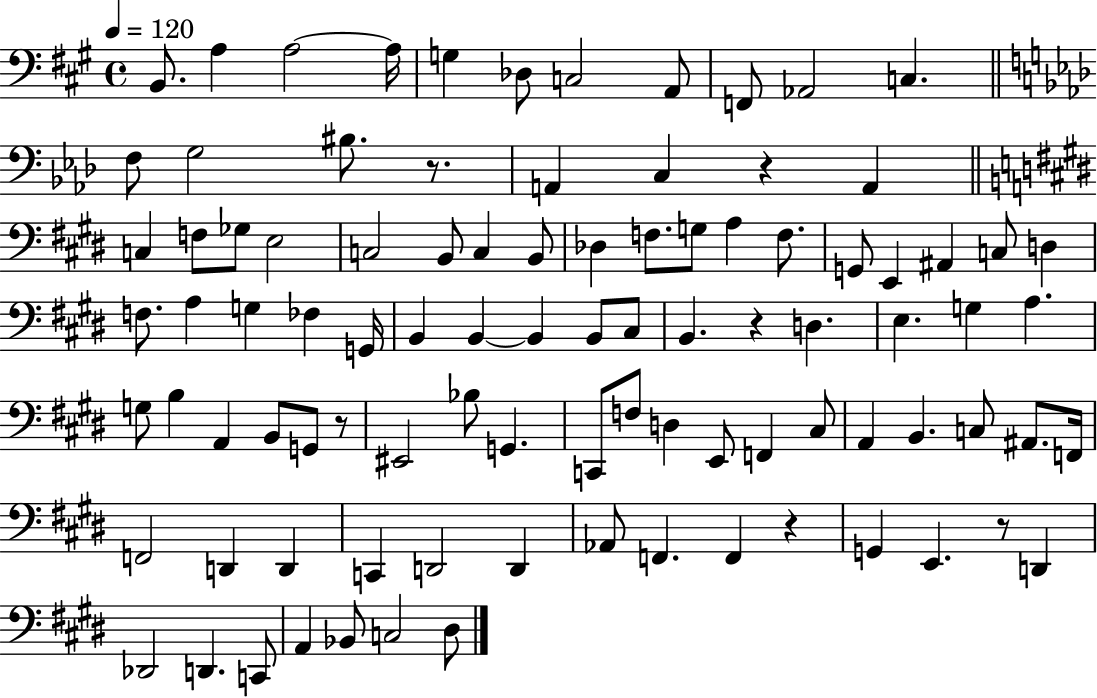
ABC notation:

X:1
T:
M:C
L:1/8
Q:1/4=120
K:A clef=bass
B,,3/2 A,2 A,4- A,/2 | =G,2 _D, =C,4 A,, | =F,, _A,,4 =C,3 ||
K:Ab clef=bass
F, G,4 ^B,3/2 z3/2 | =A,,2 C,2 z2 =A,,2 ||
K:E clef=bass
=C,2 =F, _G, E,4 | =C,4 B,, =C,2 B,, | _D,2 =F,3/2 =G, A,2 =F,3/2 | =G,, E,,2 ^A,,2 =C, =D,2 |
=F,3/2 A,2 =G,2 _F,2 =G,,/2 | B,,2 B,,2- B,,2 B,, C, | B,,3 z2 =D,3 | E,3 =G,2 A,3 |
=G, B,2 A,,2 B,, =G,, z | ^E,,4 _B, =G,,3 | =C,, =F, =D,2 E,, =F,,2 ^C, | A,,2 B,,3 =C, ^A,,3/2 =F,,/2 |
=F,,4 =D,,2 =D,,2 | =C,,2 =D,,4 =D,,2 | _A,, =F,,3 =F,,2 z2 | =G,,2 E,,3 z =D,,2 |
_D,,4 =D,,3 =C,, | A,,2 _B,, =C,4 D, |]